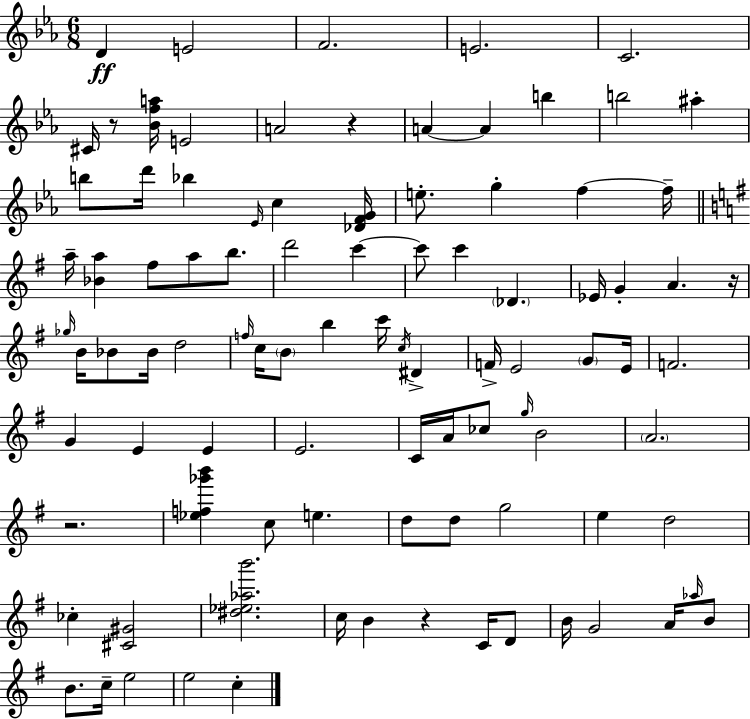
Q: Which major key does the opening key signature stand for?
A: Eb major